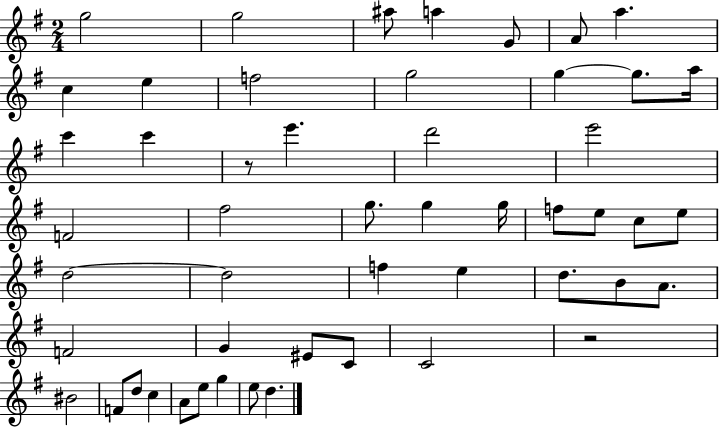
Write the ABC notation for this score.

X:1
T:
M:2/4
L:1/8
K:G
g4 | g4 | ^a =a2 G | A a3 |
c2 e2 | =f4 | g4 | g2- g3/2 a/2 |
c'2 c'2 | z e'3 | d'4 | e'4 |
=F4 | f4 | g3/2 g2 g/2 | =f e c e |
d4- | d4 | =f2 e2 | d3/2 B A3/2 |
=F4 | G2 ^E C | C4 | z4 |
^B4 | =F d c2 | A e g2 | e d3 |]